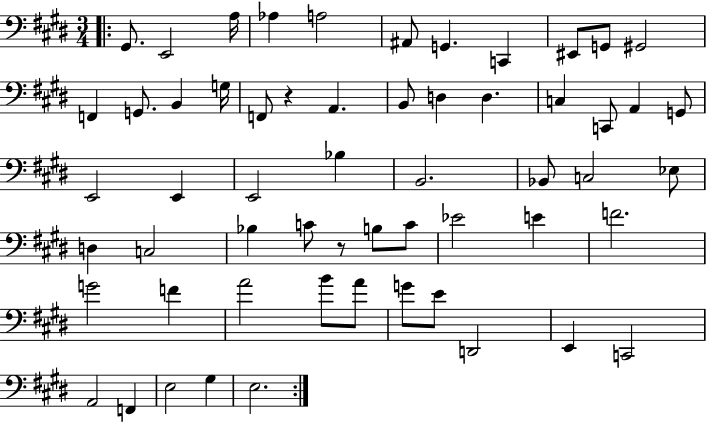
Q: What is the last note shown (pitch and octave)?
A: E3